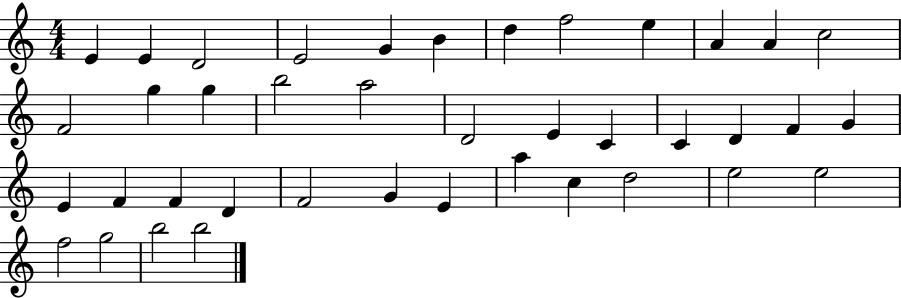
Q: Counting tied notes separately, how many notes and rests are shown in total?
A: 40